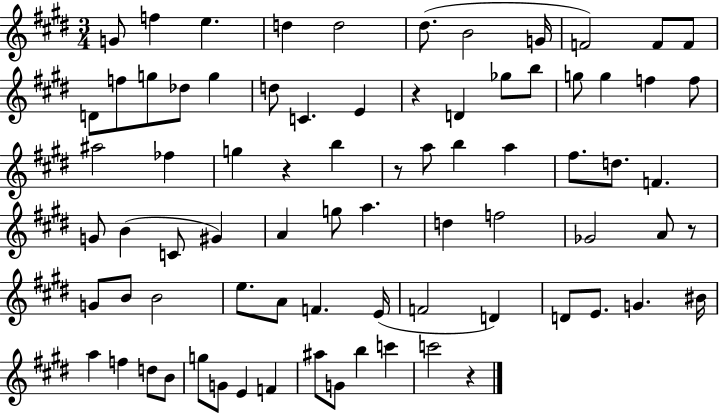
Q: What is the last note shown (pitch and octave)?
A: C6